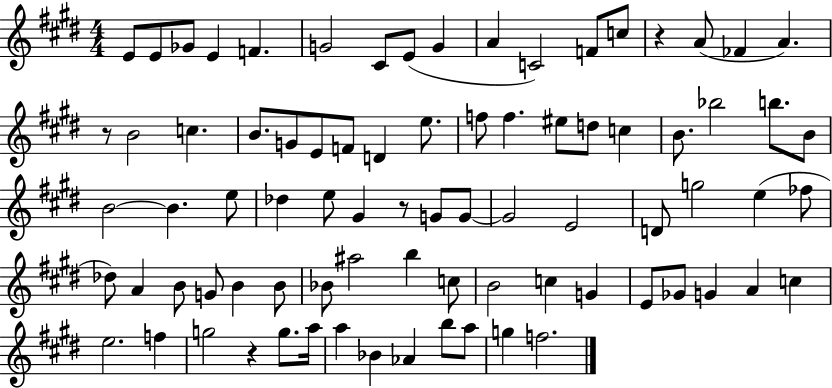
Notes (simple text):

E4/e E4/e Gb4/e E4/q F4/q. G4/h C#4/e E4/e G4/q A4/q C4/h F4/e C5/e R/q A4/e Fb4/q A4/q. R/e B4/h C5/q. B4/e. G4/e E4/e F4/e D4/q E5/e. F5/e F5/q. E#5/e D5/e C5/q B4/e. Bb5/h B5/e. B4/e B4/h B4/q. E5/e Db5/q E5/e G#4/q R/e G4/e G4/e G4/h E4/h D4/e G5/h E5/q Fb5/e Db5/e A4/q B4/e G4/e B4/q B4/e Bb4/e A#5/h B5/q C5/e B4/h C5/q G4/q E4/e Gb4/e G4/q A4/q C5/q E5/h. F5/q G5/h R/q G5/e. A5/s A5/q Bb4/q Ab4/q B5/e A5/e G5/q F5/h.